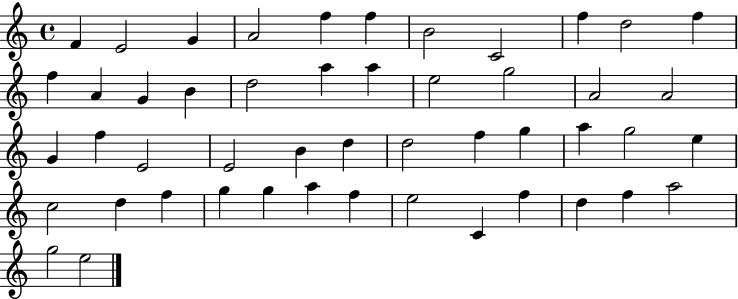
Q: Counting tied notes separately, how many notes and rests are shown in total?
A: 49